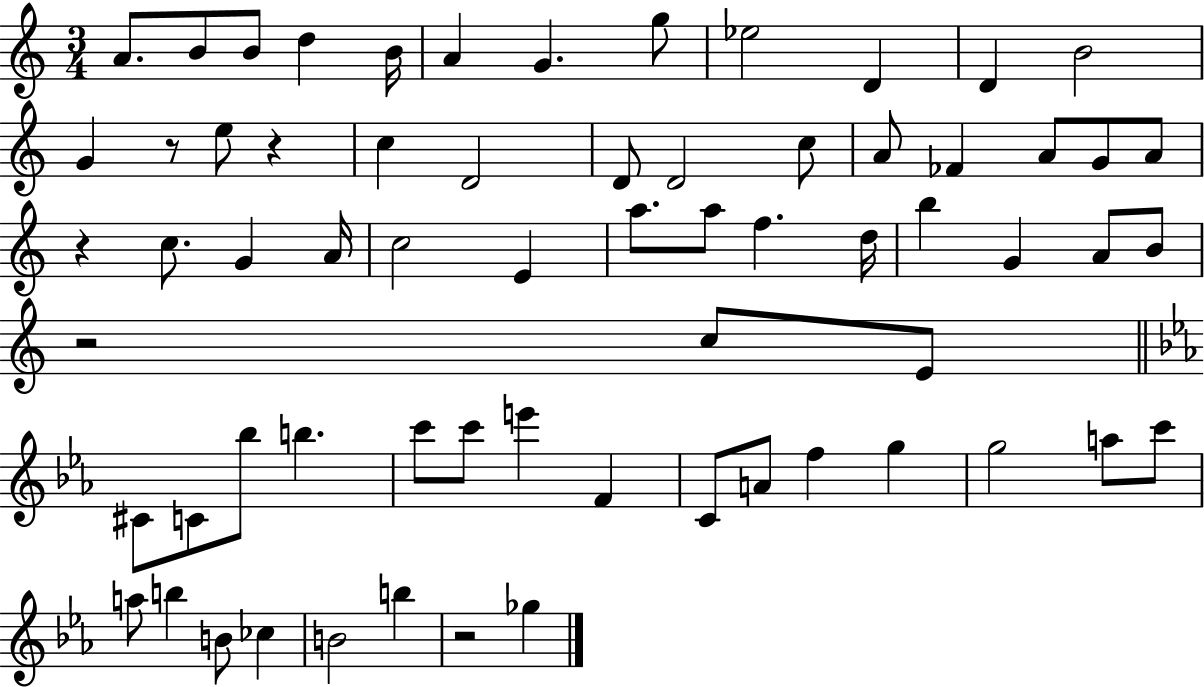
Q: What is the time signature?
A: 3/4